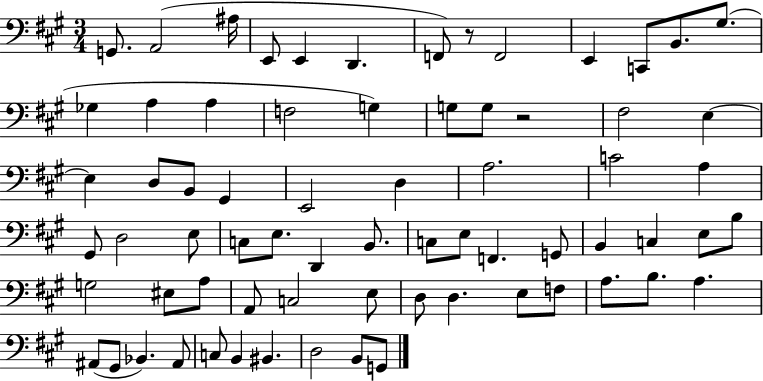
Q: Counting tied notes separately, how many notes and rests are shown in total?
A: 70